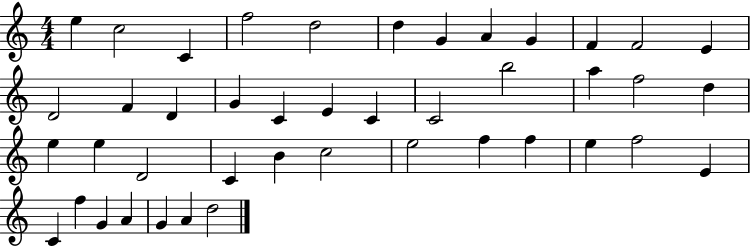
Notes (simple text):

E5/q C5/h C4/q F5/h D5/h D5/q G4/q A4/q G4/q F4/q F4/h E4/q D4/h F4/q D4/q G4/q C4/q E4/q C4/q C4/h B5/h A5/q F5/h D5/q E5/q E5/q D4/h C4/q B4/q C5/h E5/h F5/q F5/q E5/q F5/h E4/q C4/q F5/q G4/q A4/q G4/q A4/q D5/h